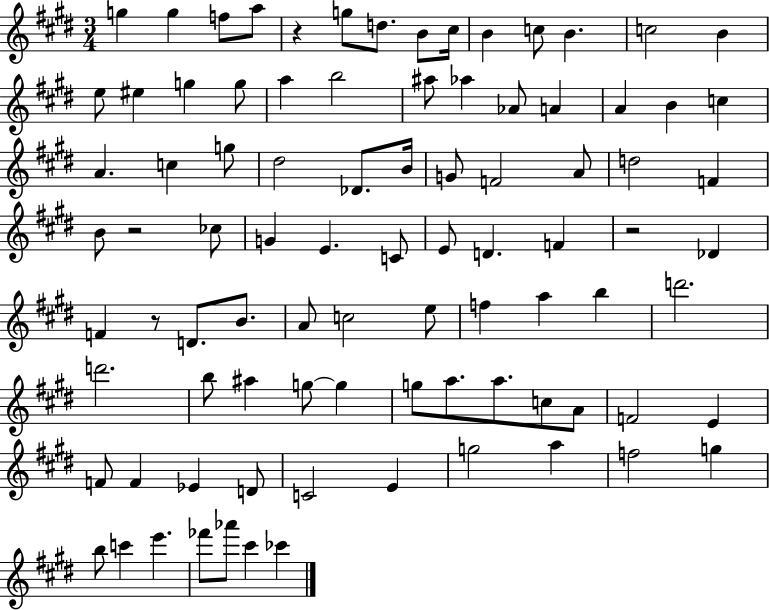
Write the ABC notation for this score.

X:1
T:
M:3/4
L:1/8
K:E
=g2 =g2 =f a | z2 =g =d3/2 B c/2 | B2 =c B3 | =c4 B2 |
e ^e2 =g2 =g | a2 b4 | ^a _a2 _A =A2 | A2 B2 =c2 |
A3 =c2 =g | d4 _D3/2 B/2 | =G =F4 A | =d4 =F2 |
B z4 _c | =G2 E3 =C | E =D3 =F2 | z4 _D2 |
=F2 z =D3/2 B3/2 | A =c4 e | =f2 a2 b2 | =d'6 |
=d'6 | b ^a2 =g- =g2 | =g a3/2 a3/2 =c A | =F4 E2 |
=F =F2 _E2 =D | =C4 E2 | =g4 a2 | =f4 =g2 |
b =c'2 e'3 | _f' _a' c'2 _c'2 |]